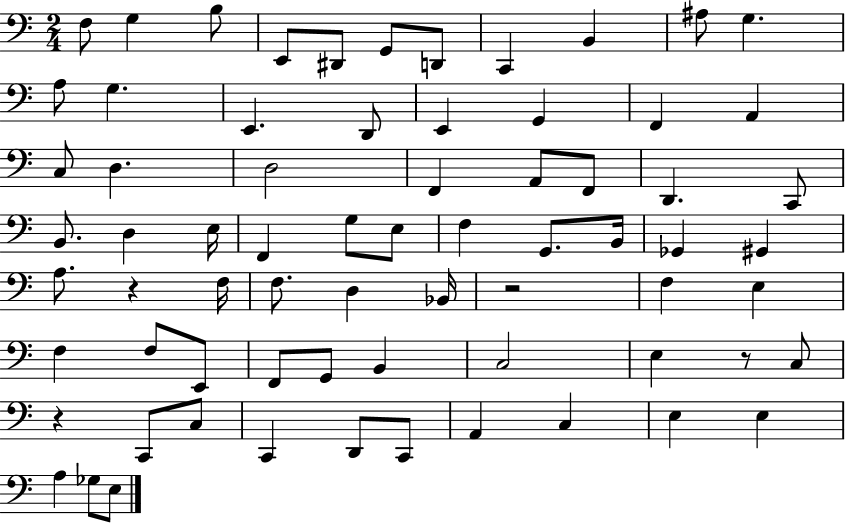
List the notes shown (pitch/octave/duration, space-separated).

F3/e G3/q B3/e E2/e D#2/e G2/e D2/e C2/q B2/q A#3/e G3/q. A3/e G3/q. E2/q. D2/e E2/q G2/q F2/q A2/q C3/e D3/q. D3/h F2/q A2/e F2/e D2/q. C2/e B2/e. D3/q E3/s F2/q G3/e E3/e F3/q G2/e. B2/s Gb2/q G#2/q A3/e. R/q F3/s F3/e. D3/q Bb2/s R/h F3/q E3/q F3/q F3/e E2/e F2/e G2/e B2/q C3/h E3/q R/e C3/e R/q C2/e C3/e C2/q D2/e C2/e A2/q C3/q E3/q E3/q A3/q Gb3/e E3/e